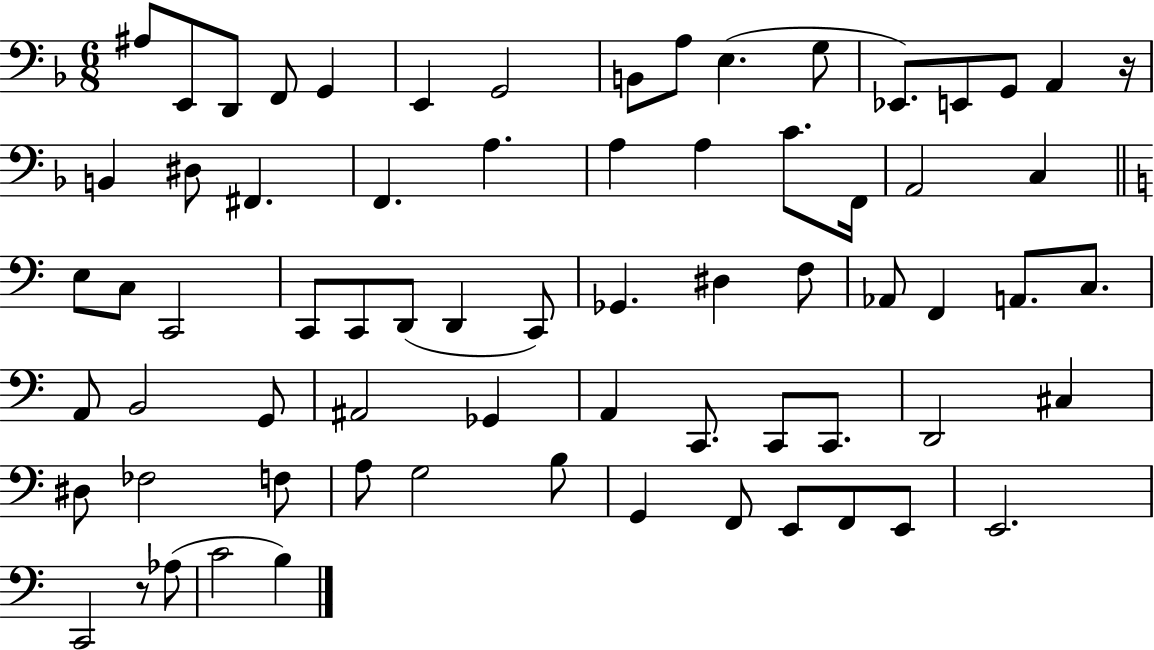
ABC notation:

X:1
T:
M:6/8
L:1/8
K:F clef=bass
^A, E,, D,, F,, G,,2 | E,,2 G,,4 | =B,, A, (E,3 G, | _E,,3/2) =E,, G,, A,,2 z/2 |
=B,,2 ^D, ^F,,3 | F,,3 A,3 | A,2 A,2 C3/2 F,,/2 | A,,4 C,2 ||
K:Am clef=bass
E, C, C,,4 | C,, C,, (D,, D,,2 C,,) | _G,,3 ^D,2 F, | _A,, F,,2 =A,,3/2 C,3/2 |
A,, B,,4 G,, | ^A,,4 _G,,2 | A,,2 C,,3/2 C,, C,,3/2 | D,,4 ^C,2 |
^D, _F,4 =F, | A, G,4 B, | G,,2 F,, E,, F,, E,, | E,,6 |
C,,4 z (_A, | C4 B,2) |]